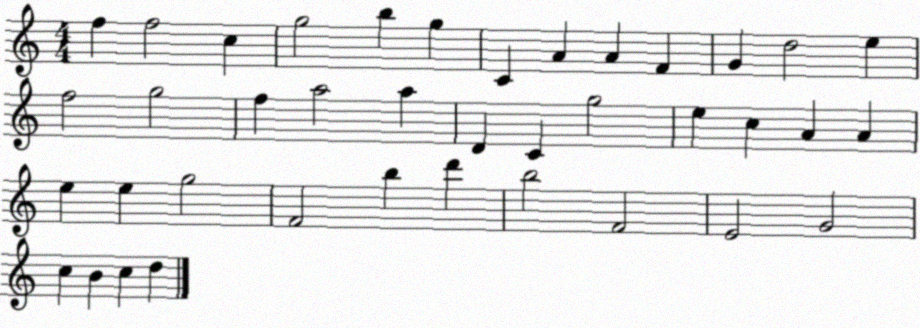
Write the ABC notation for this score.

X:1
T:
M:4/4
L:1/8
K:C
f2 f4 c2 | g4 b2 g2 | C2 A2 A2 F2 | G2 d4 e2 |
f4 g4 | f2 a4 a2 | D2 C2 g4 | e2 c2 A2 A2 |
e2 e2 g4 | F4 b2 d'2 | b4 F4 | E4 G4 |
c2 B2 c2 d2 |]